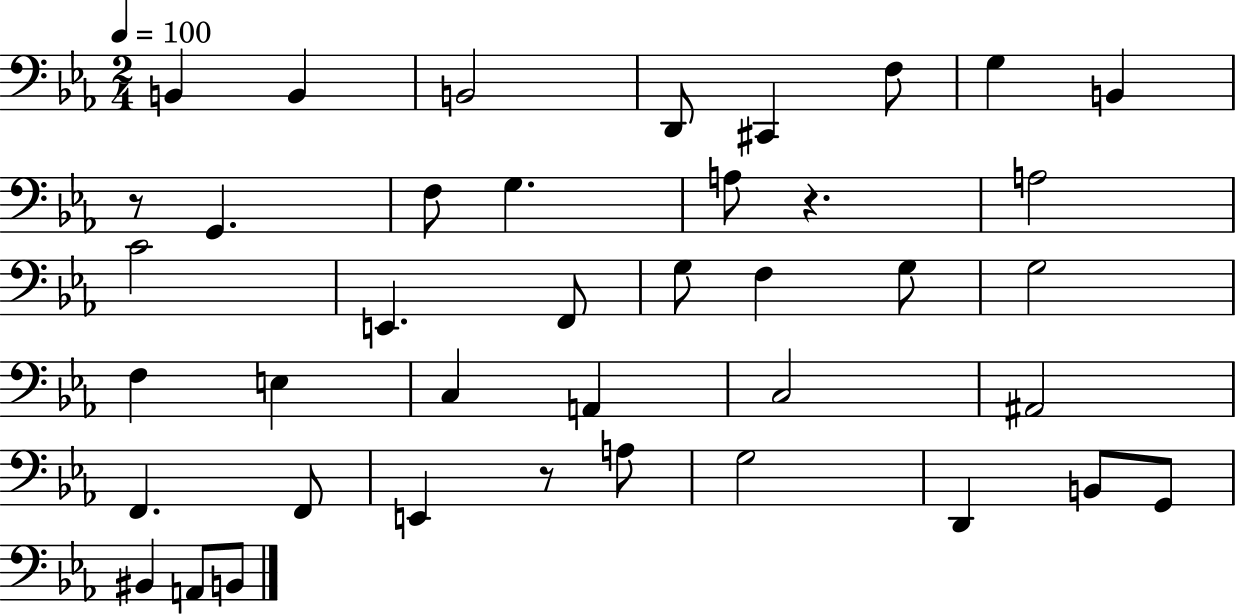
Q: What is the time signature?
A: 2/4